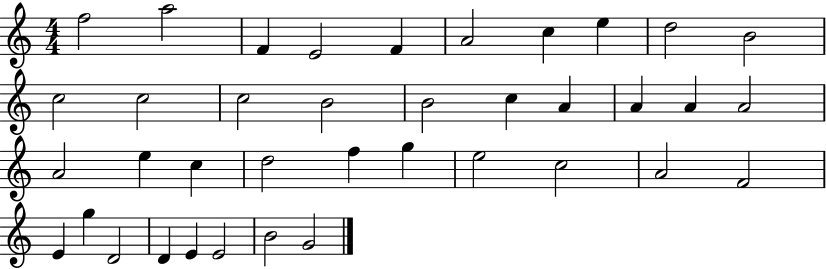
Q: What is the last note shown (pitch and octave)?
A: G4